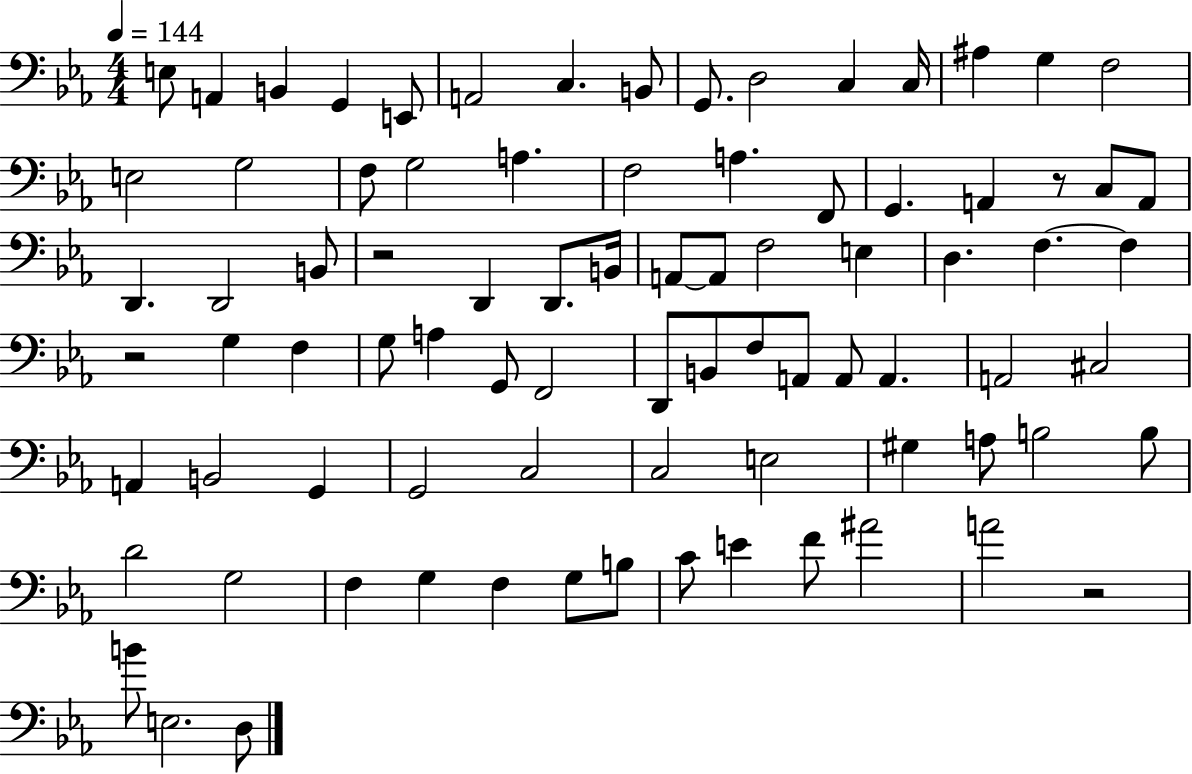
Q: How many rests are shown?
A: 4